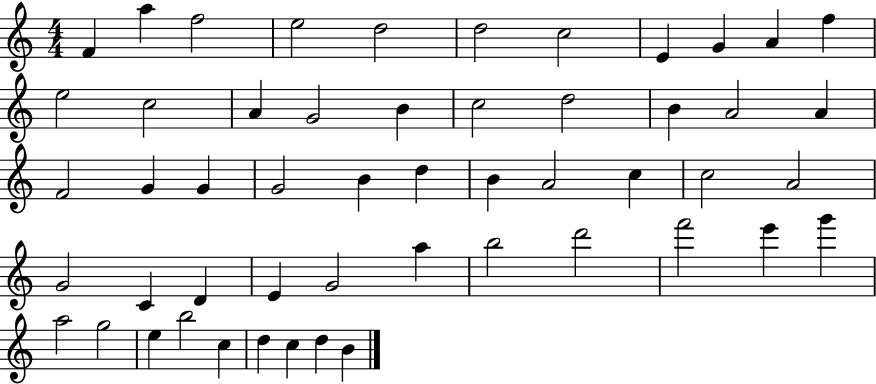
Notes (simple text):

F4/q A5/q F5/h E5/h D5/h D5/h C5/h E4/q G4/q A4/q F5/q E5/h C5/h A4/q G4/h B4/q C5/h D5/h B4/q A4/h A4/q F4/h G4/q G4/q G4/h B4/q D5/q B4/q A4/h C5/q C5/h A4/h G4/h C4/q D4/q E4/q G4/h A5/q B5/h D6/h F6/h E6/q G6/q A5/h G5/h E5/q B5/h C5/q D5/q C5/q D5/q B4/q